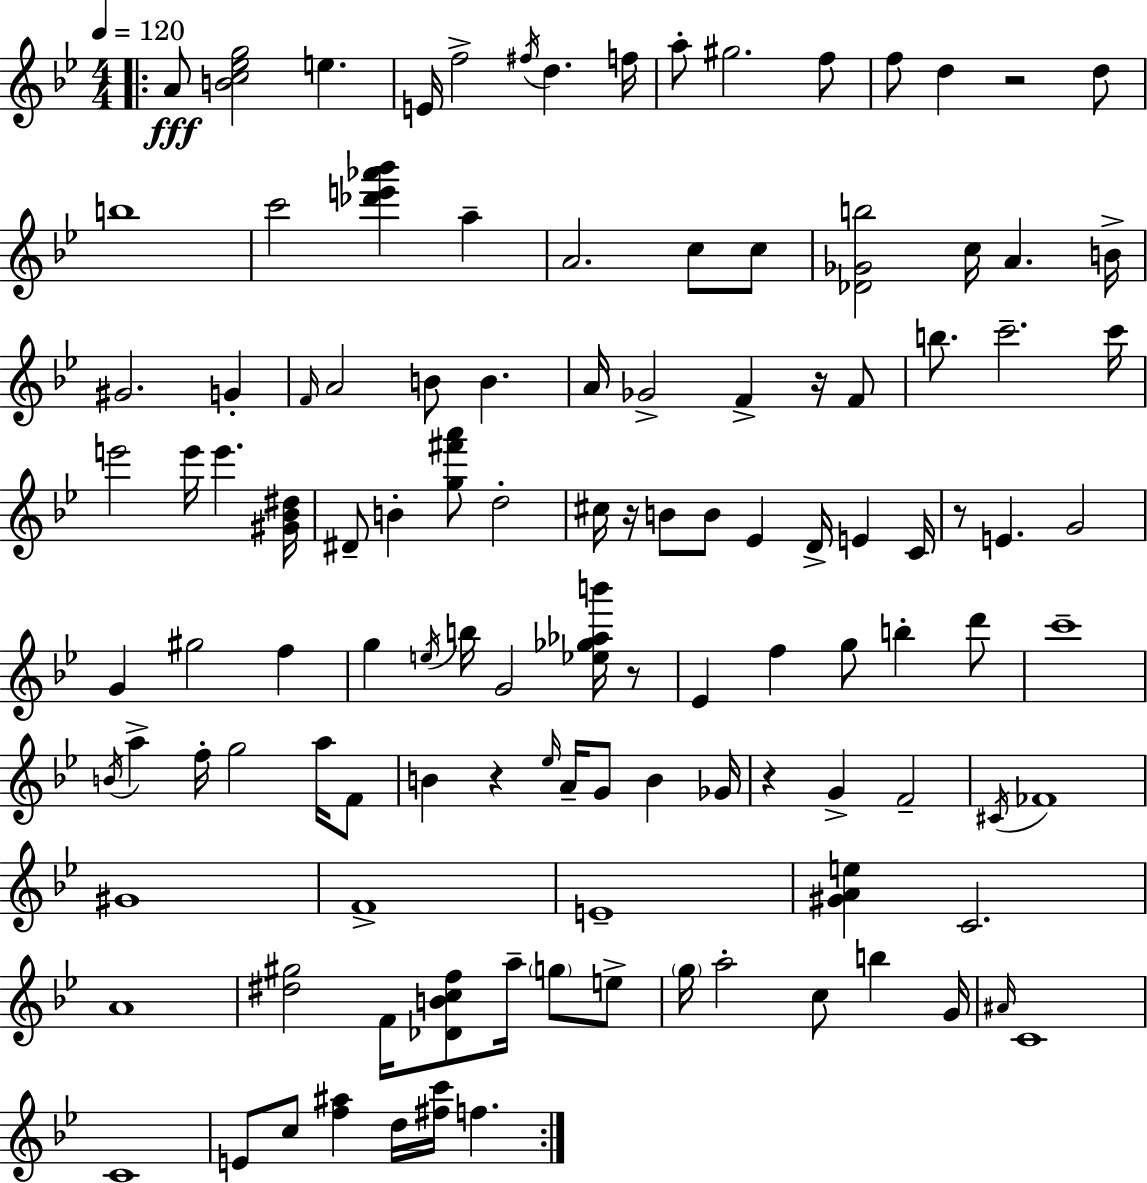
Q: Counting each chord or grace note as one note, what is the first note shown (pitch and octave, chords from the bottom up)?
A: A4